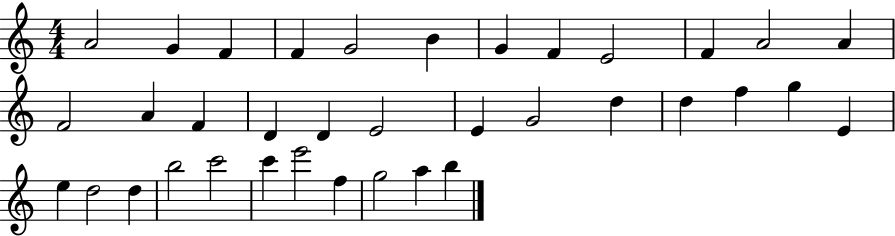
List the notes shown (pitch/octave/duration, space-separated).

A4/h G4/q F4/q F4/q G4/h B4/q G4/q F4/q E4/h F4/q A4/h A4/q F4/h A4/q F4/q D4/q D4/q E4/h E4/q G4/h D5/q D5/q F5/q G5/q E4/q E5/q D5/h D5/q B5/h C6/h C6/q E6/h F5/q G5/h A5/q B5/q